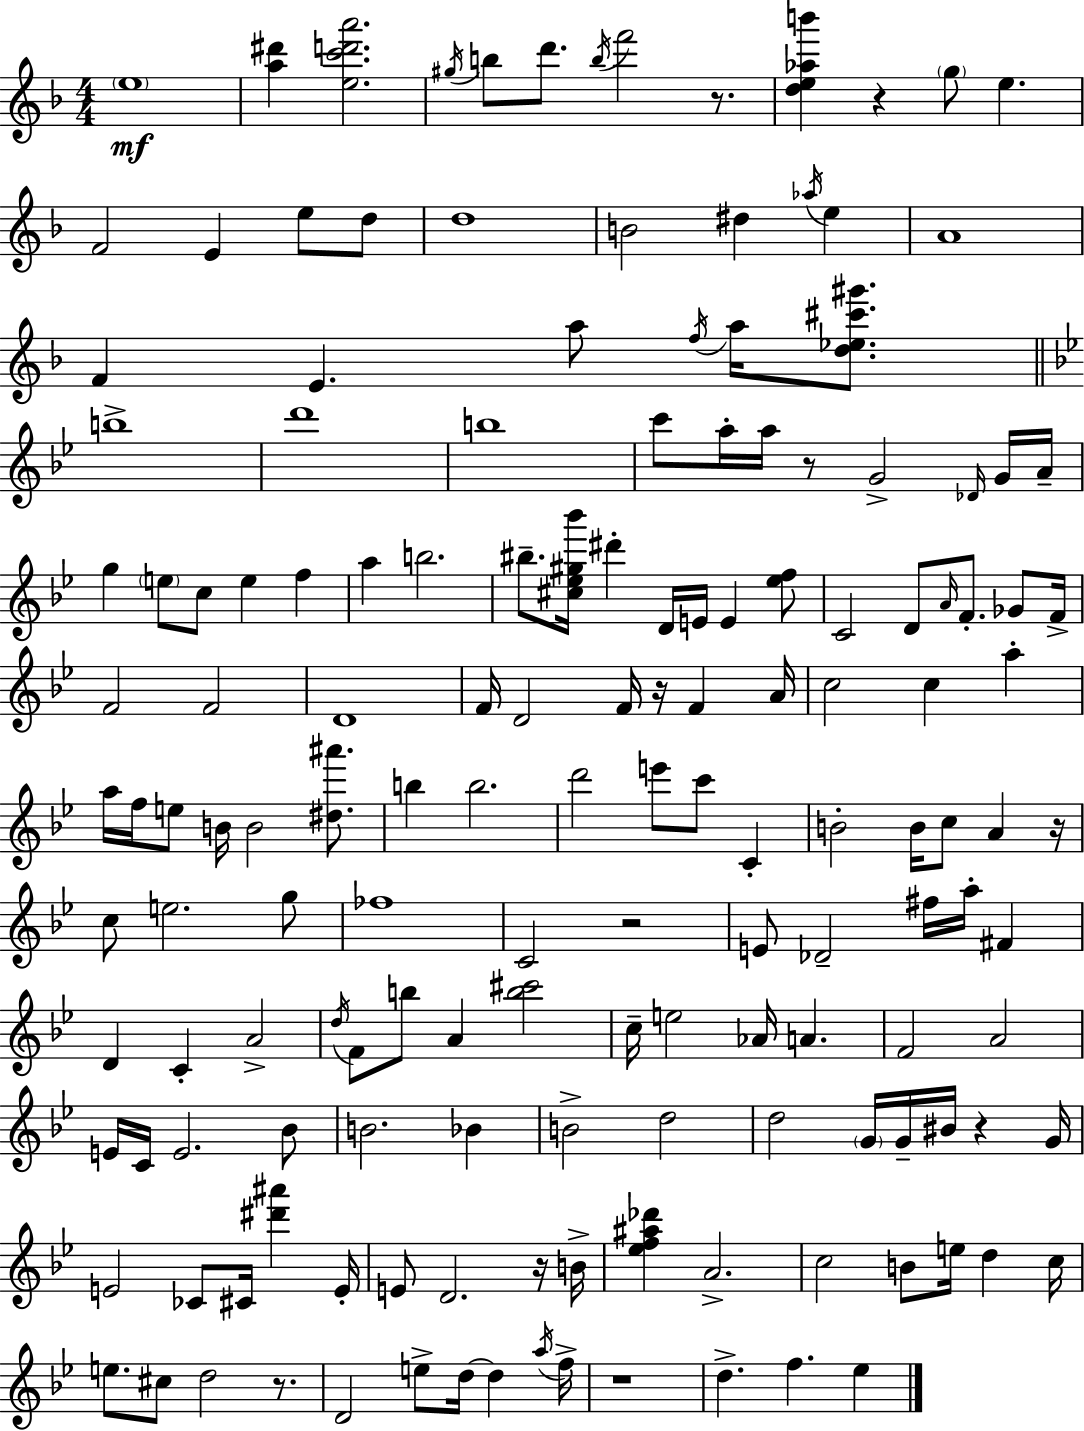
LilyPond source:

{
  \clef treble
  \numericTimeSignature
  \time 4/4
  \key f \major
  \parenthesize e''1\mf | <a'' dis'''>4 <e'' c''' d''' a'''>2. | \acciaccatura { gis''16 } b''8 d'''8. \acciaccatura { b''16 } f'''2 r8. | <d'' e'' aes'' b'''>4 r4 \parenthesize g''8 e''4. | \break f'2 e'4 e''8 d''8 | d''1 | b'2 dis''4 \acciaccatura { aes''16 } e''4 | a'1 | \break f'4 e'4. a''8 \acciaccatura { f''16 } a''16 <d'' ees'' cis''' gis'''>8. | \bar "||" \break \key bes \major b''1-> | d'''1 | b''1 | c'''8 a''16-. a''16 r8 g'2-> \grace { des'16 } g'16 a'16-- | \break g''4 \parenthesize e''8 c''8 e''4 f''4 | a''4 b''2. | bis''8.-- <cis'' ees'' gis'' bes'''>16 dis'''4-. d'16 e'16 e'4 <ees'' f''>8 | c'2 d'8 \grace { a'16 } f'8.-. ges'8 f'16-> | \break f'2 f'2 | d'1 | f'16 d'2 f'16 r16 f'4 a'16 | c''2 c''4 a''4-. | \break a''16 f''16 e''8 b'16 b'2 <dis'' ais'''>8. | b''4 b''2. | d'''2 e'''8 c'''8 c'4-. | b'2-. b'16 c''8 a'4 r16 | \break c''8 e''2. g''8 | fes''1 | c'2 r2 | e'8 des'2-- fis''16 a''16-. fis'4 | \break d'4 c'4-. a'2-> | \acciaccatura { d''16 } f'8 b''8 a'4 <b'' cis'''>2 | c''16-- e''2 aes'16 a'4. | f'2 a'2 | \break e'16 c'16 e'2. bes'8 | b'2. bes'4 | b'2-> d''2 | d''2 \parenthesize g'16 g'16-- bis'16 r4 g'16 | \break e'2 ces'8 cis'16 <dis''' ais'''>4 e'16-. | e'8 d'2. r16 b'16-> | <ees'' f'' ais'' des'''>4 a'2.-> | c''2 b'8 e''16 d''4 c''16 | \break e''8. cis''8 d''2 r8. | d'2 e''8-> d''16~ d''4 \acciaccatura { a''16 } f''16-> | r1 | d''4.-> f''4. ees''4 | \break \bar "|."
}